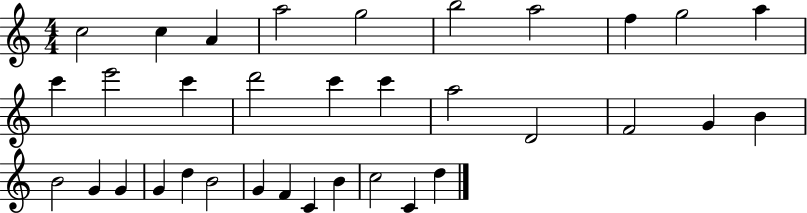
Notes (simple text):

C5/h C5/q A4/q A5/h G5/h B5/h A5/h F5/q G5/h A5/q C6/q E6/h C6/q D6/h C6/q C6/q A5/h D4/h F4/h G4/q B4/q B4/h G4/q G4/q G4/q D5/q B4/h G4/q F4/q C4/q B4/q C5/h C4/q D5/q